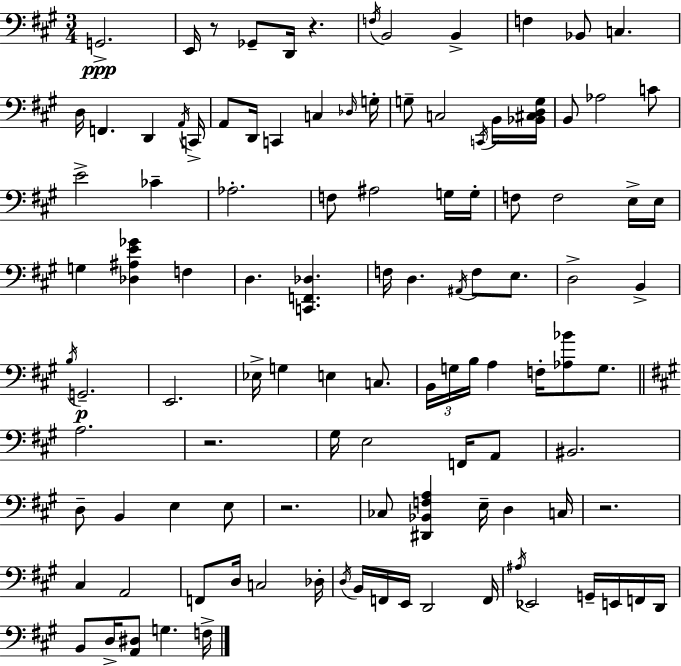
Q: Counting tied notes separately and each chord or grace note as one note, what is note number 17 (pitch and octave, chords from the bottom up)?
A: D2